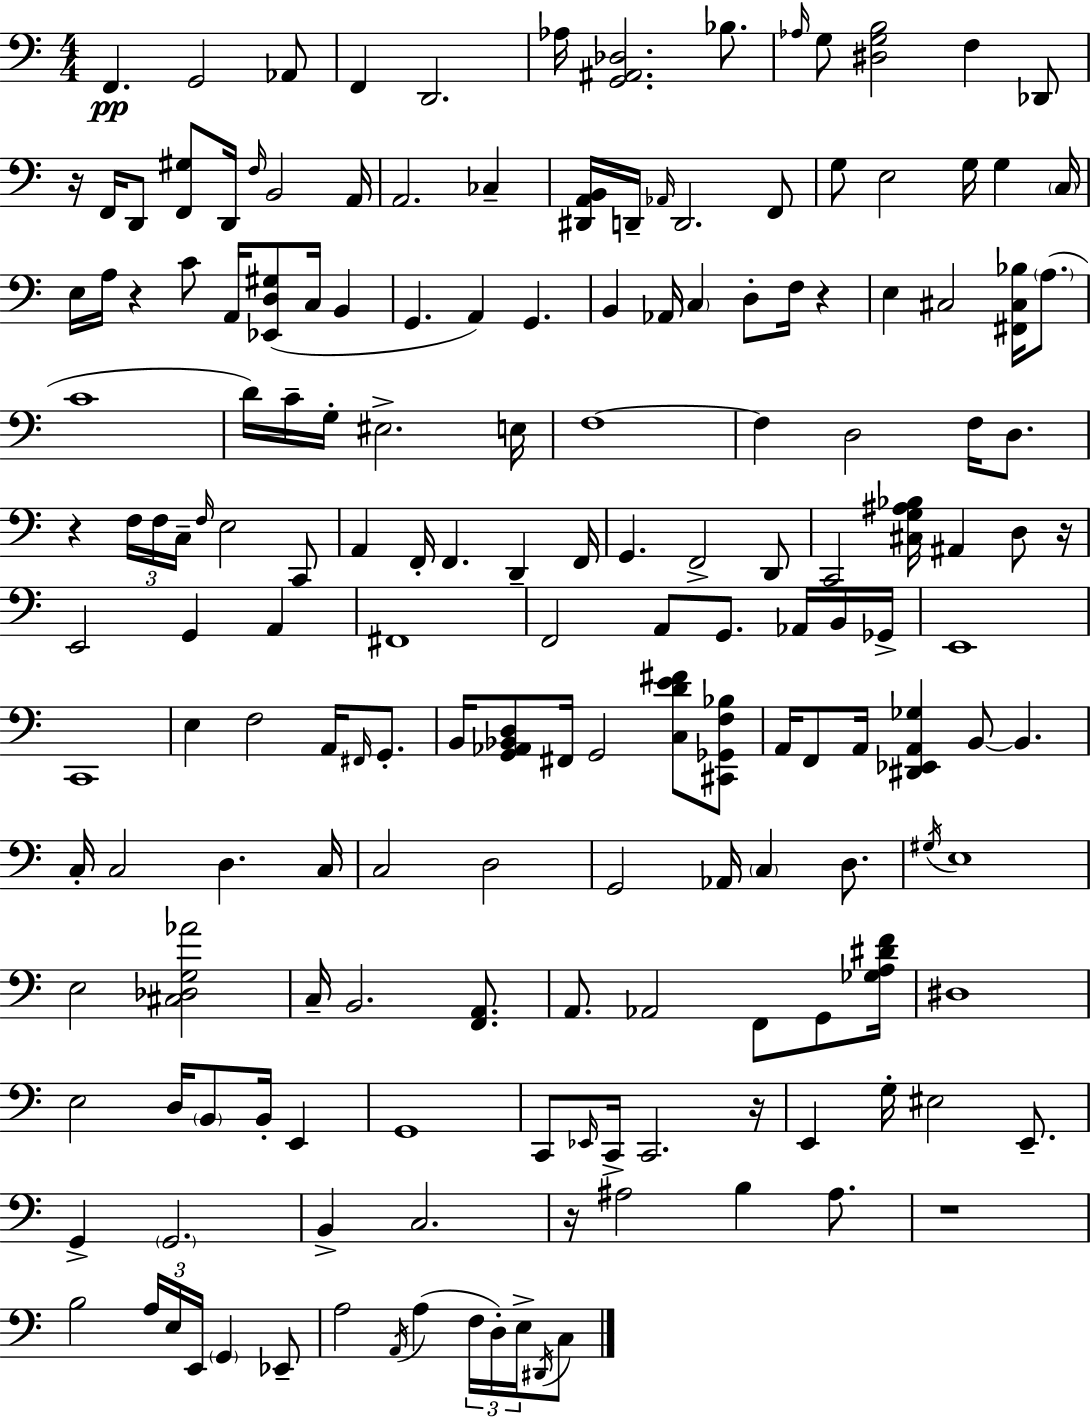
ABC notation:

X:1
T:
M:4/4
L:1/8
K:Am clef=bass
!pp!F,,3 G,,4 _A,, | F,,2 D,,6 | _A,/2 [G,,^A,,_D,]6 _B,3/2 | {_A,/2} G, [^D,G,B,]4 F,2 _D,, |
z/2 F,,/2 D,, [F,,^G,] D,,/2 {F,/2} B,,4 A,,/2 | A,,6 !tenuto!_C,2 | [^D,,A,,B,,]/2 !tenuto!=D,,/2 {_A,,/2} =D,,6 F,, | G, E,4 G,/2 G,2 C,/2 |
E,/2 A,/2 z2 C A,,/2 ([_E,,D,^G,] C,/2 B,,2 | G,,3 A,,2) G,,3 | B,,2 _A,,/2 C,2 .D, F,/2 z2 | E,2 ^C,4 [^F,,^C,_B,]/2 (A,3/2 |
C8 | D/2) !tenuto!C/2 .G,/2 !accent!^E,6 =E,/2 | F,8- | F,2 D,4 F,/2 D,3/2 |
z2 (3F,/2 F,/2 !tenuto!C,/2 {F,/2} E,4 C,, | A,,2 .F,,/2 F,,3 !tenuto!D,,2 F,,/2 | G,,3 !accent!F,,4 D,, | C,,4 [^C,G,^A,_B,]/2 ^A,,2 D, z/2 |
E,,4 G,,2 A,,2 | ^F,,8 | F,,4 A,, G,,3/2 _A,,/2 B,,/2 !accent!_G,,/2 | E,,8 |
C,,8 | E,2 F,4 A,,/2 {^F,,/2} .G,,3/2 | B,,/2 [G,,_A,,_B,,D,] ^F,,/2 G,,4 [C,DE^F] [^C,,_G,,=F,_B,] | A,,/2 F,, A,,/2 [^D,,_E,,A,,_G,]2 B,,- B,,3 |
.C,/2 C,4 D,3 C,/2 | C,4 D,4 | G,,4 _A,,/2 C,2 D,3/2 | {/^G,/2} E,8 |
E,4 [^C,_D,G,_A]4 | !tenuto!C,/2 B,,6 [F,,A,,]3/2 | A,,3/2 _A,,4 F,, G,, [_G,=A,^DF]/2 | ^D,8 |
E,4 D,/2 B,, .B,,/2 E,,2 | G,,8 | C,, {_E,,/2} !accent!C,,/2 C,,6 z/2 | E,,2 .G,/2 ^E,4 !tenuto!=E,,3/2 |
!accent!G,,2 G,,6 | !accent!B,,2 C,6 | z/2 ^A,4 B,2 ^A,3/2 | z8 |
B,4 (3A,/2 E,/2 E,,/2 G,,2 !tenuto!_E,, | A,4 {/A,,/2} (A,2 (3F,/2 .D,/2) !accent!E,/2 {/^D,,/2} C, |]